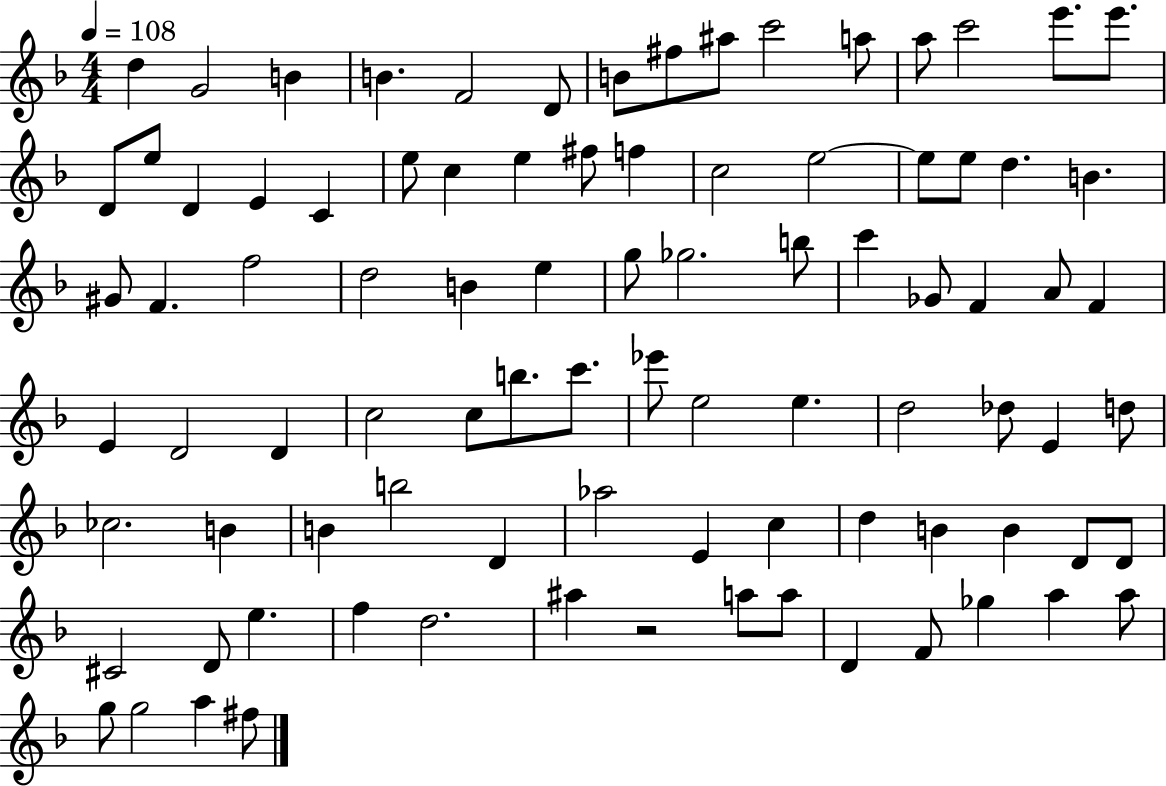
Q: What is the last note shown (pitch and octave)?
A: F#5